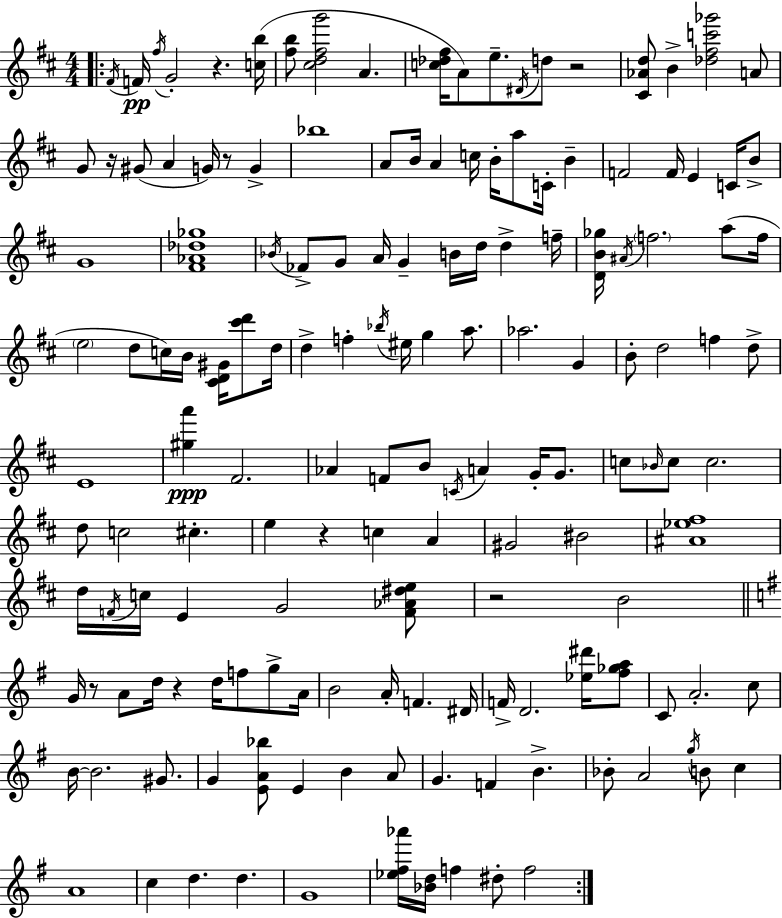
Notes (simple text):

{F#4/s} F4/s {F#5/s} G4/h R/q. [C5,B5]/s [F#5,B5]/e [C#5,D5,F#5,G6]/h A4/q. [C5,Db5,F#5]/s A4/e E5/e. {D#4/s} D5/e R/h [C#4,Ab4,D5]/e B4/q [Db5,F#5,C6,Gb6]/h A4/e G4/e R/s G#4/e A4/q G4/s R/e G4/q Bb5/w A4/e B4/s A4/q C5/s B4/s A5/e C4/s B4/q F4/h F4/s E4/q C4/s B4/e G4/w [F#4,Ab4,Db5,Gb5]/w {Bb4/s} Fb4/e G4/e A4/s G4/q B4/s D5/s D5/q F5/s [D4,B4,Gb5]/s {A#4/s} F5/h. A5/e F5/s E5/h D5/e C5/s B4/s [C#4,D4,G#4]/s [C#6,D6]/e D5/s D5/q F5/q {Bb5/s} E#5/s G5/q A5/e. Ab5/h. G4/q B4/e D5/h F5/q D5/e E4/w [G#5,A6]/q F#4/h. Ab4/q F4/e B4/e {C4/s} A4/q G4/s G4/e. C5/e {Bb4/s} C5/e C5/h. D5/e C5/h C#5/q. E5/q R/q C5/q A4/q G#4/h B#4/h [A#4,Eb5,F#5]/w D5/s {F4/s} C5/s E4/q G4/h [F4,Ab4,D#5,E5]/e R/h B4/h G4/s R/e A4/e D5/s R/q D5/s F5/e G5/e A4/s B4/h A4/s F4/q. D#4/s F4/s D4/h. [Eb5,D#6]/s [F#5,Gb5,A5]/e C4/e A4/h. C5/e B4/s B4/h. G#4/e. G4/q [E4,A4,Bb5]/e E4/q B4/q A4/e G4/q. F4/q B4/q. Bb4/e A4/h {G5/s} B4/e C5/q A4/w C5/q D5/q. D5/q. G4/w [Eb5,F#5,Ab6]/s [Bb4,D5]/s F5/q D#5/e F5/h